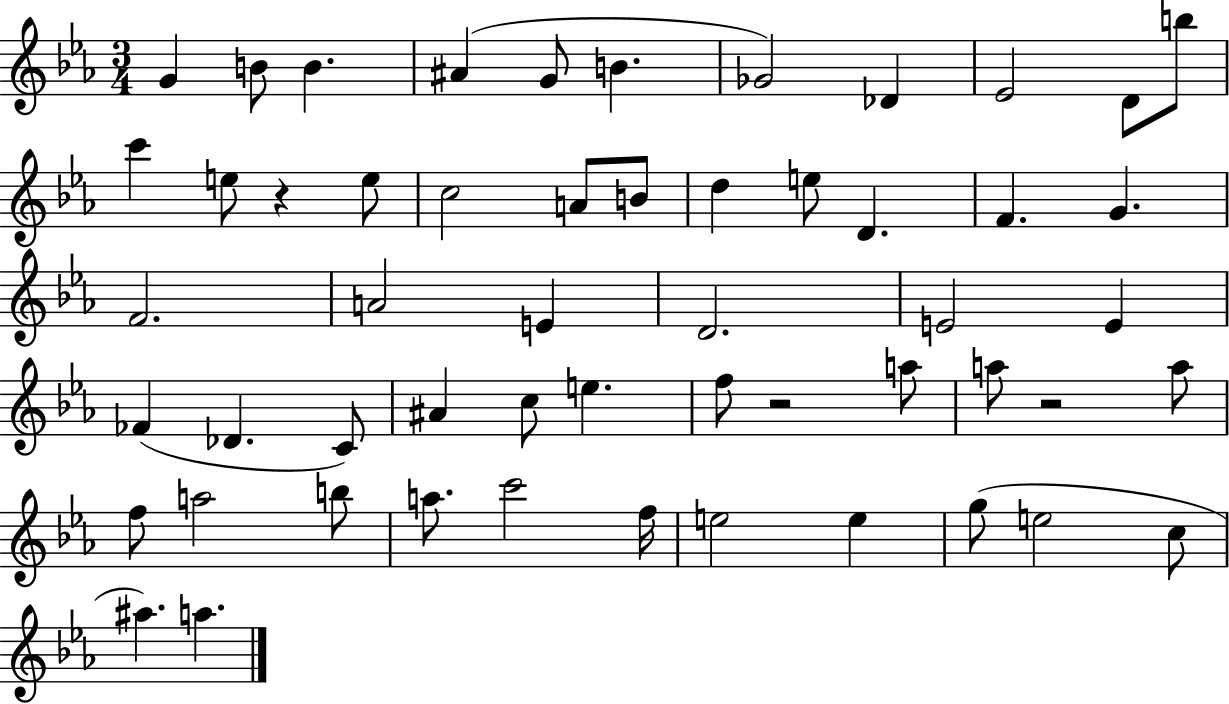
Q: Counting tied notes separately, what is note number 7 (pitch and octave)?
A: Gb4